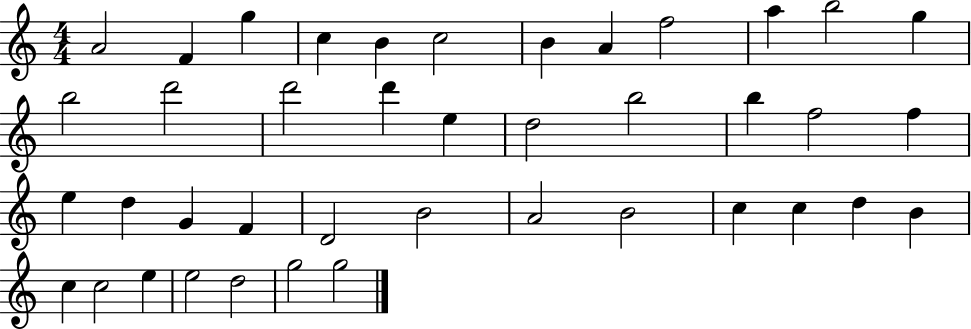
{
  \clef treble
  \numericTimeSignature
  \time 4/4
  \key c \major
  a'2 f'4 g''4 | c''4 b'4 c''2 | b'4 a'4 f''2 | a''4 b''2 g''4 | \break b''2 d'''2 | d'''2 d'''4 e''4 | d''2 b''2 | b''4 f''2 f''4 | \break e''4 d''4 g'4 f'4 | d'2 b'2 | a'2 b'2 | c''4 c''4 d''4 b'4 | \break c''4 c''2 e''4 | e''2 d''2 | g''2 g''2 | \bar "|."
}